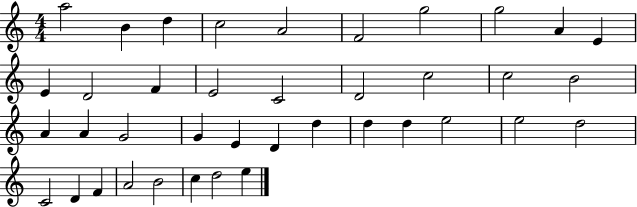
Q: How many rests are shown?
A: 0